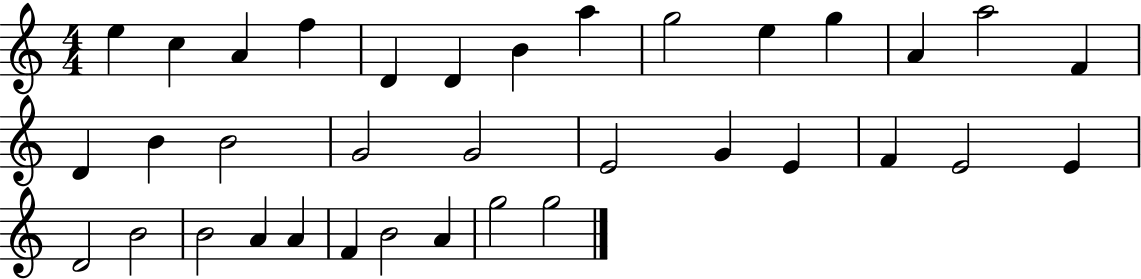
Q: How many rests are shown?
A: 0